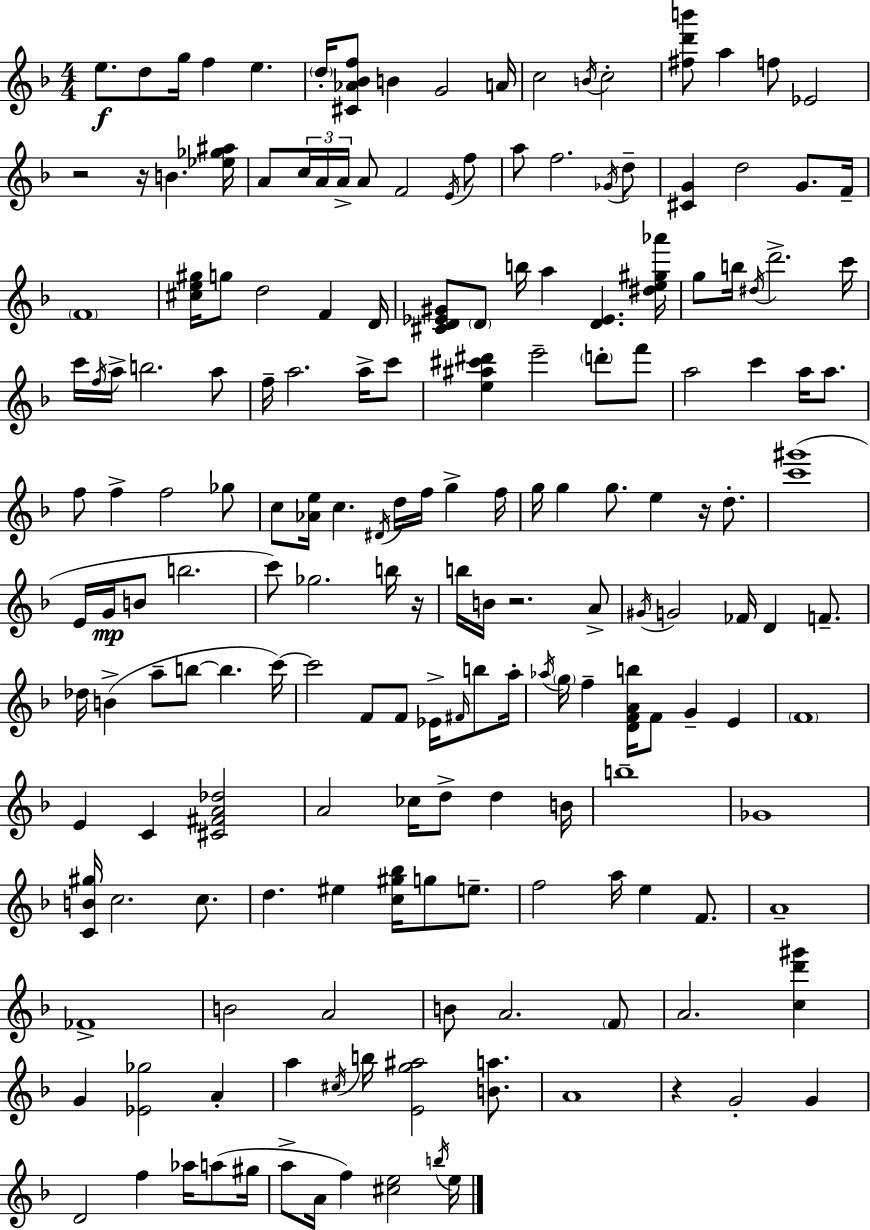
E5/e. D5/e G5/s F5/q E5/q. D5/s [C#4,Ab4,Bb4,F5]/e B4/q G4/h A4/s C5/h {B4/s} C5/h [F#5,D6,B6]/e A5/q F5/e Eb4/h R/h R/s B4/q. [Eb5,Gb5,A#5]/s A4/e 3(C5/s A4/s A4/s) A4/e F4/h {E4/s} F5/e A5/e F5/h. {Gb4/s} D5/e [C#4,G4]/q D5/h G4/e. F4/s F4/w [C#5,E5,G#5]/s G5/e D5/h F4/q D4/s [C#4,D4,Eb4,G#4]/e D4/e B5/s A5/q [D4,Eb4]/q. [D#5,E5,G#5,Ab6]/s G5/e B5/s {D#5/s} D6/h. C6/s C6/s {F5/s} A5/s B5/h. A5/e F5/s A5/h. A5/s C6/e [E5,A#5,C#6,D#6]/q E6/h D6/e F6/e A5/h C6/q A5/s A5/e. F5/e F5/q F5/h Gb5/e C5/e [Ab4,E5]/s C5/q. {D#4/s} D5/s F5/s G5/q F5/s G5/s G5/q G5/e. E5/q R/s D5/e. [C6,G#6]/w E4/s G4/s B4/e B5/h. C6/e Gb5/h. B5/s R/s B5/s B4/s R/h. A4/e {G#4/s} G4/h Fb4/s D4/q F4/e. Db5/s B4/q A5/e B5/e B5/q. C6/s C6/h F4/e F4/e Eb4/s {F#4/s} B5/e A5/s {Ab5/s} G5/s F5/q [D4,F4,A4,B5]/s F4/e G4/q E4/q F4/w E4/q C4/q [C#4,F#4,A4,Db5]/h A4/h Cb5/s D5/e D5/q B4/s B5/w Gb4/w [C4,B4,G#5]/s C5/h. C5/e. D5/q. E#5/q [C5,G#5,Bb5]/s G5/e E5/e. F5/h A5/s E5/q F4/e. A4/w Fb4/w B4/h A4/h B4/e A4/h. F4/e A4/h. [C5,D6,G#6]/q G4/q [Eb4,Gb5]/h A4/q A5/q {C#5/s} B5/s [E4,G5,A#5]/h [B4,A5]/e. A4/w R/q G4/h G4/q D4/h F5/q Ab5/s A5/e G#5/s A5/e A4/s F5/q [C#5,E5]/h {B5/s} E5/s